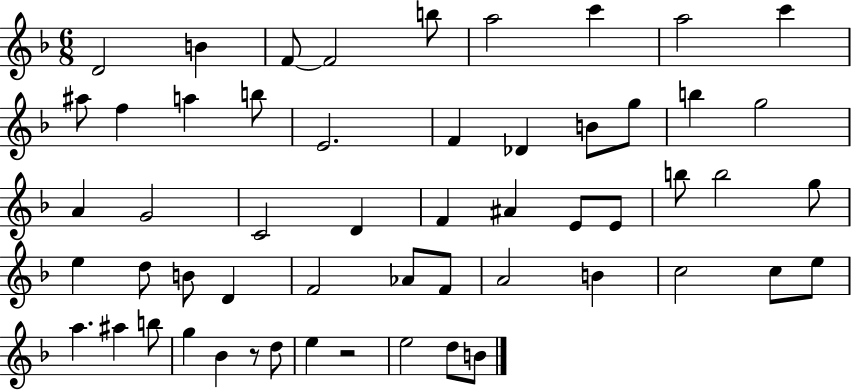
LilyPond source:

{
  \clef treble
  \numericTimeSignature
  \time 6/8
  \key f \major
  d'2 b'4 | f'8~ f'2 b''8 | a''2 c'''4 | a''2 c'''4 | \break ais''8 f''4 a''4 b''8 | e'2. | f'4 des'4 b'8 g''8 | b''4 g''2 | \break a'4 g'2 | c'2 d'4 | f'4 ais'4 e'8 e'8 | b''8 b''2 g''8 | \break e''4 d''8 b'8 d'4 | f'2 aes'8 f'8 | a'2 b'4 | c''2 c''8 e''8 | \break a''4. ais''4 b''8 | g''4 bes'4 r8 d''8 | e''4 r2 | e''2 d''8 b'8 | \break \bar "|."
}